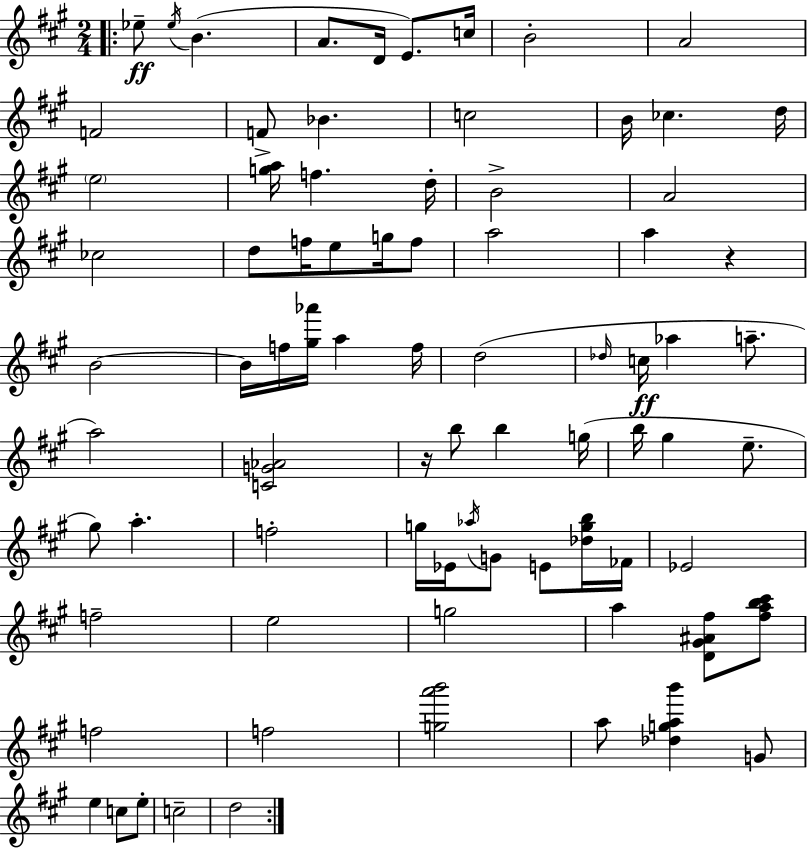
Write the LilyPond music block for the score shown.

{
  \clef treble
  \numericTimeSignature
  \time 2/4
  \key a \major
  \repeat volta 2 { \bar ".|:" ees''8--\ff \acciaccatura { ees''16 } b'4.( | a'8. d'16 e'8.) c''16 | b'2-. | a'2 | \break f'2 | f'8-> bes'4. | c''2 | b'16 ces''4. d''16 | \break \parenthesize e''2 | <g'' a''>16 f''4. d''16-. | b'2-> | a'2 | \break ces''2 | d''8 f''16 e''8 g''16 f''8 | a''2 | a''4 r4 | \break b'2~ | b'16 f''16 <gis'' aes'''>16 a''4 f''16 | d''2( | \grace { des''16 } c''16\ff aes''4 a''8.-- | \break a''2) | <c' g' aes'>2 | r16 b''8 b''4 g''16( | b''16 gis''4 e''8.-- | \break gis''8) a''4.-. | f''2-. | g''16 ees'16 \acciaccatura { aes''16 } g'8 e'8 <des'' g'' b''>16 fes'16 | ees'2 | \break f''2-- | e''2 | g''2 | a''4 <d' gis' ais' fis''>8 <fis'' a'' b'' cis'''>8 | \break f''2 | f''2 | <g'' a''' b'''>2 | a''8 <des'' g'' a'' b'''>4 g'8 | \break e''4 c''8 e''8-. | c''2-- | d''2 | }
}